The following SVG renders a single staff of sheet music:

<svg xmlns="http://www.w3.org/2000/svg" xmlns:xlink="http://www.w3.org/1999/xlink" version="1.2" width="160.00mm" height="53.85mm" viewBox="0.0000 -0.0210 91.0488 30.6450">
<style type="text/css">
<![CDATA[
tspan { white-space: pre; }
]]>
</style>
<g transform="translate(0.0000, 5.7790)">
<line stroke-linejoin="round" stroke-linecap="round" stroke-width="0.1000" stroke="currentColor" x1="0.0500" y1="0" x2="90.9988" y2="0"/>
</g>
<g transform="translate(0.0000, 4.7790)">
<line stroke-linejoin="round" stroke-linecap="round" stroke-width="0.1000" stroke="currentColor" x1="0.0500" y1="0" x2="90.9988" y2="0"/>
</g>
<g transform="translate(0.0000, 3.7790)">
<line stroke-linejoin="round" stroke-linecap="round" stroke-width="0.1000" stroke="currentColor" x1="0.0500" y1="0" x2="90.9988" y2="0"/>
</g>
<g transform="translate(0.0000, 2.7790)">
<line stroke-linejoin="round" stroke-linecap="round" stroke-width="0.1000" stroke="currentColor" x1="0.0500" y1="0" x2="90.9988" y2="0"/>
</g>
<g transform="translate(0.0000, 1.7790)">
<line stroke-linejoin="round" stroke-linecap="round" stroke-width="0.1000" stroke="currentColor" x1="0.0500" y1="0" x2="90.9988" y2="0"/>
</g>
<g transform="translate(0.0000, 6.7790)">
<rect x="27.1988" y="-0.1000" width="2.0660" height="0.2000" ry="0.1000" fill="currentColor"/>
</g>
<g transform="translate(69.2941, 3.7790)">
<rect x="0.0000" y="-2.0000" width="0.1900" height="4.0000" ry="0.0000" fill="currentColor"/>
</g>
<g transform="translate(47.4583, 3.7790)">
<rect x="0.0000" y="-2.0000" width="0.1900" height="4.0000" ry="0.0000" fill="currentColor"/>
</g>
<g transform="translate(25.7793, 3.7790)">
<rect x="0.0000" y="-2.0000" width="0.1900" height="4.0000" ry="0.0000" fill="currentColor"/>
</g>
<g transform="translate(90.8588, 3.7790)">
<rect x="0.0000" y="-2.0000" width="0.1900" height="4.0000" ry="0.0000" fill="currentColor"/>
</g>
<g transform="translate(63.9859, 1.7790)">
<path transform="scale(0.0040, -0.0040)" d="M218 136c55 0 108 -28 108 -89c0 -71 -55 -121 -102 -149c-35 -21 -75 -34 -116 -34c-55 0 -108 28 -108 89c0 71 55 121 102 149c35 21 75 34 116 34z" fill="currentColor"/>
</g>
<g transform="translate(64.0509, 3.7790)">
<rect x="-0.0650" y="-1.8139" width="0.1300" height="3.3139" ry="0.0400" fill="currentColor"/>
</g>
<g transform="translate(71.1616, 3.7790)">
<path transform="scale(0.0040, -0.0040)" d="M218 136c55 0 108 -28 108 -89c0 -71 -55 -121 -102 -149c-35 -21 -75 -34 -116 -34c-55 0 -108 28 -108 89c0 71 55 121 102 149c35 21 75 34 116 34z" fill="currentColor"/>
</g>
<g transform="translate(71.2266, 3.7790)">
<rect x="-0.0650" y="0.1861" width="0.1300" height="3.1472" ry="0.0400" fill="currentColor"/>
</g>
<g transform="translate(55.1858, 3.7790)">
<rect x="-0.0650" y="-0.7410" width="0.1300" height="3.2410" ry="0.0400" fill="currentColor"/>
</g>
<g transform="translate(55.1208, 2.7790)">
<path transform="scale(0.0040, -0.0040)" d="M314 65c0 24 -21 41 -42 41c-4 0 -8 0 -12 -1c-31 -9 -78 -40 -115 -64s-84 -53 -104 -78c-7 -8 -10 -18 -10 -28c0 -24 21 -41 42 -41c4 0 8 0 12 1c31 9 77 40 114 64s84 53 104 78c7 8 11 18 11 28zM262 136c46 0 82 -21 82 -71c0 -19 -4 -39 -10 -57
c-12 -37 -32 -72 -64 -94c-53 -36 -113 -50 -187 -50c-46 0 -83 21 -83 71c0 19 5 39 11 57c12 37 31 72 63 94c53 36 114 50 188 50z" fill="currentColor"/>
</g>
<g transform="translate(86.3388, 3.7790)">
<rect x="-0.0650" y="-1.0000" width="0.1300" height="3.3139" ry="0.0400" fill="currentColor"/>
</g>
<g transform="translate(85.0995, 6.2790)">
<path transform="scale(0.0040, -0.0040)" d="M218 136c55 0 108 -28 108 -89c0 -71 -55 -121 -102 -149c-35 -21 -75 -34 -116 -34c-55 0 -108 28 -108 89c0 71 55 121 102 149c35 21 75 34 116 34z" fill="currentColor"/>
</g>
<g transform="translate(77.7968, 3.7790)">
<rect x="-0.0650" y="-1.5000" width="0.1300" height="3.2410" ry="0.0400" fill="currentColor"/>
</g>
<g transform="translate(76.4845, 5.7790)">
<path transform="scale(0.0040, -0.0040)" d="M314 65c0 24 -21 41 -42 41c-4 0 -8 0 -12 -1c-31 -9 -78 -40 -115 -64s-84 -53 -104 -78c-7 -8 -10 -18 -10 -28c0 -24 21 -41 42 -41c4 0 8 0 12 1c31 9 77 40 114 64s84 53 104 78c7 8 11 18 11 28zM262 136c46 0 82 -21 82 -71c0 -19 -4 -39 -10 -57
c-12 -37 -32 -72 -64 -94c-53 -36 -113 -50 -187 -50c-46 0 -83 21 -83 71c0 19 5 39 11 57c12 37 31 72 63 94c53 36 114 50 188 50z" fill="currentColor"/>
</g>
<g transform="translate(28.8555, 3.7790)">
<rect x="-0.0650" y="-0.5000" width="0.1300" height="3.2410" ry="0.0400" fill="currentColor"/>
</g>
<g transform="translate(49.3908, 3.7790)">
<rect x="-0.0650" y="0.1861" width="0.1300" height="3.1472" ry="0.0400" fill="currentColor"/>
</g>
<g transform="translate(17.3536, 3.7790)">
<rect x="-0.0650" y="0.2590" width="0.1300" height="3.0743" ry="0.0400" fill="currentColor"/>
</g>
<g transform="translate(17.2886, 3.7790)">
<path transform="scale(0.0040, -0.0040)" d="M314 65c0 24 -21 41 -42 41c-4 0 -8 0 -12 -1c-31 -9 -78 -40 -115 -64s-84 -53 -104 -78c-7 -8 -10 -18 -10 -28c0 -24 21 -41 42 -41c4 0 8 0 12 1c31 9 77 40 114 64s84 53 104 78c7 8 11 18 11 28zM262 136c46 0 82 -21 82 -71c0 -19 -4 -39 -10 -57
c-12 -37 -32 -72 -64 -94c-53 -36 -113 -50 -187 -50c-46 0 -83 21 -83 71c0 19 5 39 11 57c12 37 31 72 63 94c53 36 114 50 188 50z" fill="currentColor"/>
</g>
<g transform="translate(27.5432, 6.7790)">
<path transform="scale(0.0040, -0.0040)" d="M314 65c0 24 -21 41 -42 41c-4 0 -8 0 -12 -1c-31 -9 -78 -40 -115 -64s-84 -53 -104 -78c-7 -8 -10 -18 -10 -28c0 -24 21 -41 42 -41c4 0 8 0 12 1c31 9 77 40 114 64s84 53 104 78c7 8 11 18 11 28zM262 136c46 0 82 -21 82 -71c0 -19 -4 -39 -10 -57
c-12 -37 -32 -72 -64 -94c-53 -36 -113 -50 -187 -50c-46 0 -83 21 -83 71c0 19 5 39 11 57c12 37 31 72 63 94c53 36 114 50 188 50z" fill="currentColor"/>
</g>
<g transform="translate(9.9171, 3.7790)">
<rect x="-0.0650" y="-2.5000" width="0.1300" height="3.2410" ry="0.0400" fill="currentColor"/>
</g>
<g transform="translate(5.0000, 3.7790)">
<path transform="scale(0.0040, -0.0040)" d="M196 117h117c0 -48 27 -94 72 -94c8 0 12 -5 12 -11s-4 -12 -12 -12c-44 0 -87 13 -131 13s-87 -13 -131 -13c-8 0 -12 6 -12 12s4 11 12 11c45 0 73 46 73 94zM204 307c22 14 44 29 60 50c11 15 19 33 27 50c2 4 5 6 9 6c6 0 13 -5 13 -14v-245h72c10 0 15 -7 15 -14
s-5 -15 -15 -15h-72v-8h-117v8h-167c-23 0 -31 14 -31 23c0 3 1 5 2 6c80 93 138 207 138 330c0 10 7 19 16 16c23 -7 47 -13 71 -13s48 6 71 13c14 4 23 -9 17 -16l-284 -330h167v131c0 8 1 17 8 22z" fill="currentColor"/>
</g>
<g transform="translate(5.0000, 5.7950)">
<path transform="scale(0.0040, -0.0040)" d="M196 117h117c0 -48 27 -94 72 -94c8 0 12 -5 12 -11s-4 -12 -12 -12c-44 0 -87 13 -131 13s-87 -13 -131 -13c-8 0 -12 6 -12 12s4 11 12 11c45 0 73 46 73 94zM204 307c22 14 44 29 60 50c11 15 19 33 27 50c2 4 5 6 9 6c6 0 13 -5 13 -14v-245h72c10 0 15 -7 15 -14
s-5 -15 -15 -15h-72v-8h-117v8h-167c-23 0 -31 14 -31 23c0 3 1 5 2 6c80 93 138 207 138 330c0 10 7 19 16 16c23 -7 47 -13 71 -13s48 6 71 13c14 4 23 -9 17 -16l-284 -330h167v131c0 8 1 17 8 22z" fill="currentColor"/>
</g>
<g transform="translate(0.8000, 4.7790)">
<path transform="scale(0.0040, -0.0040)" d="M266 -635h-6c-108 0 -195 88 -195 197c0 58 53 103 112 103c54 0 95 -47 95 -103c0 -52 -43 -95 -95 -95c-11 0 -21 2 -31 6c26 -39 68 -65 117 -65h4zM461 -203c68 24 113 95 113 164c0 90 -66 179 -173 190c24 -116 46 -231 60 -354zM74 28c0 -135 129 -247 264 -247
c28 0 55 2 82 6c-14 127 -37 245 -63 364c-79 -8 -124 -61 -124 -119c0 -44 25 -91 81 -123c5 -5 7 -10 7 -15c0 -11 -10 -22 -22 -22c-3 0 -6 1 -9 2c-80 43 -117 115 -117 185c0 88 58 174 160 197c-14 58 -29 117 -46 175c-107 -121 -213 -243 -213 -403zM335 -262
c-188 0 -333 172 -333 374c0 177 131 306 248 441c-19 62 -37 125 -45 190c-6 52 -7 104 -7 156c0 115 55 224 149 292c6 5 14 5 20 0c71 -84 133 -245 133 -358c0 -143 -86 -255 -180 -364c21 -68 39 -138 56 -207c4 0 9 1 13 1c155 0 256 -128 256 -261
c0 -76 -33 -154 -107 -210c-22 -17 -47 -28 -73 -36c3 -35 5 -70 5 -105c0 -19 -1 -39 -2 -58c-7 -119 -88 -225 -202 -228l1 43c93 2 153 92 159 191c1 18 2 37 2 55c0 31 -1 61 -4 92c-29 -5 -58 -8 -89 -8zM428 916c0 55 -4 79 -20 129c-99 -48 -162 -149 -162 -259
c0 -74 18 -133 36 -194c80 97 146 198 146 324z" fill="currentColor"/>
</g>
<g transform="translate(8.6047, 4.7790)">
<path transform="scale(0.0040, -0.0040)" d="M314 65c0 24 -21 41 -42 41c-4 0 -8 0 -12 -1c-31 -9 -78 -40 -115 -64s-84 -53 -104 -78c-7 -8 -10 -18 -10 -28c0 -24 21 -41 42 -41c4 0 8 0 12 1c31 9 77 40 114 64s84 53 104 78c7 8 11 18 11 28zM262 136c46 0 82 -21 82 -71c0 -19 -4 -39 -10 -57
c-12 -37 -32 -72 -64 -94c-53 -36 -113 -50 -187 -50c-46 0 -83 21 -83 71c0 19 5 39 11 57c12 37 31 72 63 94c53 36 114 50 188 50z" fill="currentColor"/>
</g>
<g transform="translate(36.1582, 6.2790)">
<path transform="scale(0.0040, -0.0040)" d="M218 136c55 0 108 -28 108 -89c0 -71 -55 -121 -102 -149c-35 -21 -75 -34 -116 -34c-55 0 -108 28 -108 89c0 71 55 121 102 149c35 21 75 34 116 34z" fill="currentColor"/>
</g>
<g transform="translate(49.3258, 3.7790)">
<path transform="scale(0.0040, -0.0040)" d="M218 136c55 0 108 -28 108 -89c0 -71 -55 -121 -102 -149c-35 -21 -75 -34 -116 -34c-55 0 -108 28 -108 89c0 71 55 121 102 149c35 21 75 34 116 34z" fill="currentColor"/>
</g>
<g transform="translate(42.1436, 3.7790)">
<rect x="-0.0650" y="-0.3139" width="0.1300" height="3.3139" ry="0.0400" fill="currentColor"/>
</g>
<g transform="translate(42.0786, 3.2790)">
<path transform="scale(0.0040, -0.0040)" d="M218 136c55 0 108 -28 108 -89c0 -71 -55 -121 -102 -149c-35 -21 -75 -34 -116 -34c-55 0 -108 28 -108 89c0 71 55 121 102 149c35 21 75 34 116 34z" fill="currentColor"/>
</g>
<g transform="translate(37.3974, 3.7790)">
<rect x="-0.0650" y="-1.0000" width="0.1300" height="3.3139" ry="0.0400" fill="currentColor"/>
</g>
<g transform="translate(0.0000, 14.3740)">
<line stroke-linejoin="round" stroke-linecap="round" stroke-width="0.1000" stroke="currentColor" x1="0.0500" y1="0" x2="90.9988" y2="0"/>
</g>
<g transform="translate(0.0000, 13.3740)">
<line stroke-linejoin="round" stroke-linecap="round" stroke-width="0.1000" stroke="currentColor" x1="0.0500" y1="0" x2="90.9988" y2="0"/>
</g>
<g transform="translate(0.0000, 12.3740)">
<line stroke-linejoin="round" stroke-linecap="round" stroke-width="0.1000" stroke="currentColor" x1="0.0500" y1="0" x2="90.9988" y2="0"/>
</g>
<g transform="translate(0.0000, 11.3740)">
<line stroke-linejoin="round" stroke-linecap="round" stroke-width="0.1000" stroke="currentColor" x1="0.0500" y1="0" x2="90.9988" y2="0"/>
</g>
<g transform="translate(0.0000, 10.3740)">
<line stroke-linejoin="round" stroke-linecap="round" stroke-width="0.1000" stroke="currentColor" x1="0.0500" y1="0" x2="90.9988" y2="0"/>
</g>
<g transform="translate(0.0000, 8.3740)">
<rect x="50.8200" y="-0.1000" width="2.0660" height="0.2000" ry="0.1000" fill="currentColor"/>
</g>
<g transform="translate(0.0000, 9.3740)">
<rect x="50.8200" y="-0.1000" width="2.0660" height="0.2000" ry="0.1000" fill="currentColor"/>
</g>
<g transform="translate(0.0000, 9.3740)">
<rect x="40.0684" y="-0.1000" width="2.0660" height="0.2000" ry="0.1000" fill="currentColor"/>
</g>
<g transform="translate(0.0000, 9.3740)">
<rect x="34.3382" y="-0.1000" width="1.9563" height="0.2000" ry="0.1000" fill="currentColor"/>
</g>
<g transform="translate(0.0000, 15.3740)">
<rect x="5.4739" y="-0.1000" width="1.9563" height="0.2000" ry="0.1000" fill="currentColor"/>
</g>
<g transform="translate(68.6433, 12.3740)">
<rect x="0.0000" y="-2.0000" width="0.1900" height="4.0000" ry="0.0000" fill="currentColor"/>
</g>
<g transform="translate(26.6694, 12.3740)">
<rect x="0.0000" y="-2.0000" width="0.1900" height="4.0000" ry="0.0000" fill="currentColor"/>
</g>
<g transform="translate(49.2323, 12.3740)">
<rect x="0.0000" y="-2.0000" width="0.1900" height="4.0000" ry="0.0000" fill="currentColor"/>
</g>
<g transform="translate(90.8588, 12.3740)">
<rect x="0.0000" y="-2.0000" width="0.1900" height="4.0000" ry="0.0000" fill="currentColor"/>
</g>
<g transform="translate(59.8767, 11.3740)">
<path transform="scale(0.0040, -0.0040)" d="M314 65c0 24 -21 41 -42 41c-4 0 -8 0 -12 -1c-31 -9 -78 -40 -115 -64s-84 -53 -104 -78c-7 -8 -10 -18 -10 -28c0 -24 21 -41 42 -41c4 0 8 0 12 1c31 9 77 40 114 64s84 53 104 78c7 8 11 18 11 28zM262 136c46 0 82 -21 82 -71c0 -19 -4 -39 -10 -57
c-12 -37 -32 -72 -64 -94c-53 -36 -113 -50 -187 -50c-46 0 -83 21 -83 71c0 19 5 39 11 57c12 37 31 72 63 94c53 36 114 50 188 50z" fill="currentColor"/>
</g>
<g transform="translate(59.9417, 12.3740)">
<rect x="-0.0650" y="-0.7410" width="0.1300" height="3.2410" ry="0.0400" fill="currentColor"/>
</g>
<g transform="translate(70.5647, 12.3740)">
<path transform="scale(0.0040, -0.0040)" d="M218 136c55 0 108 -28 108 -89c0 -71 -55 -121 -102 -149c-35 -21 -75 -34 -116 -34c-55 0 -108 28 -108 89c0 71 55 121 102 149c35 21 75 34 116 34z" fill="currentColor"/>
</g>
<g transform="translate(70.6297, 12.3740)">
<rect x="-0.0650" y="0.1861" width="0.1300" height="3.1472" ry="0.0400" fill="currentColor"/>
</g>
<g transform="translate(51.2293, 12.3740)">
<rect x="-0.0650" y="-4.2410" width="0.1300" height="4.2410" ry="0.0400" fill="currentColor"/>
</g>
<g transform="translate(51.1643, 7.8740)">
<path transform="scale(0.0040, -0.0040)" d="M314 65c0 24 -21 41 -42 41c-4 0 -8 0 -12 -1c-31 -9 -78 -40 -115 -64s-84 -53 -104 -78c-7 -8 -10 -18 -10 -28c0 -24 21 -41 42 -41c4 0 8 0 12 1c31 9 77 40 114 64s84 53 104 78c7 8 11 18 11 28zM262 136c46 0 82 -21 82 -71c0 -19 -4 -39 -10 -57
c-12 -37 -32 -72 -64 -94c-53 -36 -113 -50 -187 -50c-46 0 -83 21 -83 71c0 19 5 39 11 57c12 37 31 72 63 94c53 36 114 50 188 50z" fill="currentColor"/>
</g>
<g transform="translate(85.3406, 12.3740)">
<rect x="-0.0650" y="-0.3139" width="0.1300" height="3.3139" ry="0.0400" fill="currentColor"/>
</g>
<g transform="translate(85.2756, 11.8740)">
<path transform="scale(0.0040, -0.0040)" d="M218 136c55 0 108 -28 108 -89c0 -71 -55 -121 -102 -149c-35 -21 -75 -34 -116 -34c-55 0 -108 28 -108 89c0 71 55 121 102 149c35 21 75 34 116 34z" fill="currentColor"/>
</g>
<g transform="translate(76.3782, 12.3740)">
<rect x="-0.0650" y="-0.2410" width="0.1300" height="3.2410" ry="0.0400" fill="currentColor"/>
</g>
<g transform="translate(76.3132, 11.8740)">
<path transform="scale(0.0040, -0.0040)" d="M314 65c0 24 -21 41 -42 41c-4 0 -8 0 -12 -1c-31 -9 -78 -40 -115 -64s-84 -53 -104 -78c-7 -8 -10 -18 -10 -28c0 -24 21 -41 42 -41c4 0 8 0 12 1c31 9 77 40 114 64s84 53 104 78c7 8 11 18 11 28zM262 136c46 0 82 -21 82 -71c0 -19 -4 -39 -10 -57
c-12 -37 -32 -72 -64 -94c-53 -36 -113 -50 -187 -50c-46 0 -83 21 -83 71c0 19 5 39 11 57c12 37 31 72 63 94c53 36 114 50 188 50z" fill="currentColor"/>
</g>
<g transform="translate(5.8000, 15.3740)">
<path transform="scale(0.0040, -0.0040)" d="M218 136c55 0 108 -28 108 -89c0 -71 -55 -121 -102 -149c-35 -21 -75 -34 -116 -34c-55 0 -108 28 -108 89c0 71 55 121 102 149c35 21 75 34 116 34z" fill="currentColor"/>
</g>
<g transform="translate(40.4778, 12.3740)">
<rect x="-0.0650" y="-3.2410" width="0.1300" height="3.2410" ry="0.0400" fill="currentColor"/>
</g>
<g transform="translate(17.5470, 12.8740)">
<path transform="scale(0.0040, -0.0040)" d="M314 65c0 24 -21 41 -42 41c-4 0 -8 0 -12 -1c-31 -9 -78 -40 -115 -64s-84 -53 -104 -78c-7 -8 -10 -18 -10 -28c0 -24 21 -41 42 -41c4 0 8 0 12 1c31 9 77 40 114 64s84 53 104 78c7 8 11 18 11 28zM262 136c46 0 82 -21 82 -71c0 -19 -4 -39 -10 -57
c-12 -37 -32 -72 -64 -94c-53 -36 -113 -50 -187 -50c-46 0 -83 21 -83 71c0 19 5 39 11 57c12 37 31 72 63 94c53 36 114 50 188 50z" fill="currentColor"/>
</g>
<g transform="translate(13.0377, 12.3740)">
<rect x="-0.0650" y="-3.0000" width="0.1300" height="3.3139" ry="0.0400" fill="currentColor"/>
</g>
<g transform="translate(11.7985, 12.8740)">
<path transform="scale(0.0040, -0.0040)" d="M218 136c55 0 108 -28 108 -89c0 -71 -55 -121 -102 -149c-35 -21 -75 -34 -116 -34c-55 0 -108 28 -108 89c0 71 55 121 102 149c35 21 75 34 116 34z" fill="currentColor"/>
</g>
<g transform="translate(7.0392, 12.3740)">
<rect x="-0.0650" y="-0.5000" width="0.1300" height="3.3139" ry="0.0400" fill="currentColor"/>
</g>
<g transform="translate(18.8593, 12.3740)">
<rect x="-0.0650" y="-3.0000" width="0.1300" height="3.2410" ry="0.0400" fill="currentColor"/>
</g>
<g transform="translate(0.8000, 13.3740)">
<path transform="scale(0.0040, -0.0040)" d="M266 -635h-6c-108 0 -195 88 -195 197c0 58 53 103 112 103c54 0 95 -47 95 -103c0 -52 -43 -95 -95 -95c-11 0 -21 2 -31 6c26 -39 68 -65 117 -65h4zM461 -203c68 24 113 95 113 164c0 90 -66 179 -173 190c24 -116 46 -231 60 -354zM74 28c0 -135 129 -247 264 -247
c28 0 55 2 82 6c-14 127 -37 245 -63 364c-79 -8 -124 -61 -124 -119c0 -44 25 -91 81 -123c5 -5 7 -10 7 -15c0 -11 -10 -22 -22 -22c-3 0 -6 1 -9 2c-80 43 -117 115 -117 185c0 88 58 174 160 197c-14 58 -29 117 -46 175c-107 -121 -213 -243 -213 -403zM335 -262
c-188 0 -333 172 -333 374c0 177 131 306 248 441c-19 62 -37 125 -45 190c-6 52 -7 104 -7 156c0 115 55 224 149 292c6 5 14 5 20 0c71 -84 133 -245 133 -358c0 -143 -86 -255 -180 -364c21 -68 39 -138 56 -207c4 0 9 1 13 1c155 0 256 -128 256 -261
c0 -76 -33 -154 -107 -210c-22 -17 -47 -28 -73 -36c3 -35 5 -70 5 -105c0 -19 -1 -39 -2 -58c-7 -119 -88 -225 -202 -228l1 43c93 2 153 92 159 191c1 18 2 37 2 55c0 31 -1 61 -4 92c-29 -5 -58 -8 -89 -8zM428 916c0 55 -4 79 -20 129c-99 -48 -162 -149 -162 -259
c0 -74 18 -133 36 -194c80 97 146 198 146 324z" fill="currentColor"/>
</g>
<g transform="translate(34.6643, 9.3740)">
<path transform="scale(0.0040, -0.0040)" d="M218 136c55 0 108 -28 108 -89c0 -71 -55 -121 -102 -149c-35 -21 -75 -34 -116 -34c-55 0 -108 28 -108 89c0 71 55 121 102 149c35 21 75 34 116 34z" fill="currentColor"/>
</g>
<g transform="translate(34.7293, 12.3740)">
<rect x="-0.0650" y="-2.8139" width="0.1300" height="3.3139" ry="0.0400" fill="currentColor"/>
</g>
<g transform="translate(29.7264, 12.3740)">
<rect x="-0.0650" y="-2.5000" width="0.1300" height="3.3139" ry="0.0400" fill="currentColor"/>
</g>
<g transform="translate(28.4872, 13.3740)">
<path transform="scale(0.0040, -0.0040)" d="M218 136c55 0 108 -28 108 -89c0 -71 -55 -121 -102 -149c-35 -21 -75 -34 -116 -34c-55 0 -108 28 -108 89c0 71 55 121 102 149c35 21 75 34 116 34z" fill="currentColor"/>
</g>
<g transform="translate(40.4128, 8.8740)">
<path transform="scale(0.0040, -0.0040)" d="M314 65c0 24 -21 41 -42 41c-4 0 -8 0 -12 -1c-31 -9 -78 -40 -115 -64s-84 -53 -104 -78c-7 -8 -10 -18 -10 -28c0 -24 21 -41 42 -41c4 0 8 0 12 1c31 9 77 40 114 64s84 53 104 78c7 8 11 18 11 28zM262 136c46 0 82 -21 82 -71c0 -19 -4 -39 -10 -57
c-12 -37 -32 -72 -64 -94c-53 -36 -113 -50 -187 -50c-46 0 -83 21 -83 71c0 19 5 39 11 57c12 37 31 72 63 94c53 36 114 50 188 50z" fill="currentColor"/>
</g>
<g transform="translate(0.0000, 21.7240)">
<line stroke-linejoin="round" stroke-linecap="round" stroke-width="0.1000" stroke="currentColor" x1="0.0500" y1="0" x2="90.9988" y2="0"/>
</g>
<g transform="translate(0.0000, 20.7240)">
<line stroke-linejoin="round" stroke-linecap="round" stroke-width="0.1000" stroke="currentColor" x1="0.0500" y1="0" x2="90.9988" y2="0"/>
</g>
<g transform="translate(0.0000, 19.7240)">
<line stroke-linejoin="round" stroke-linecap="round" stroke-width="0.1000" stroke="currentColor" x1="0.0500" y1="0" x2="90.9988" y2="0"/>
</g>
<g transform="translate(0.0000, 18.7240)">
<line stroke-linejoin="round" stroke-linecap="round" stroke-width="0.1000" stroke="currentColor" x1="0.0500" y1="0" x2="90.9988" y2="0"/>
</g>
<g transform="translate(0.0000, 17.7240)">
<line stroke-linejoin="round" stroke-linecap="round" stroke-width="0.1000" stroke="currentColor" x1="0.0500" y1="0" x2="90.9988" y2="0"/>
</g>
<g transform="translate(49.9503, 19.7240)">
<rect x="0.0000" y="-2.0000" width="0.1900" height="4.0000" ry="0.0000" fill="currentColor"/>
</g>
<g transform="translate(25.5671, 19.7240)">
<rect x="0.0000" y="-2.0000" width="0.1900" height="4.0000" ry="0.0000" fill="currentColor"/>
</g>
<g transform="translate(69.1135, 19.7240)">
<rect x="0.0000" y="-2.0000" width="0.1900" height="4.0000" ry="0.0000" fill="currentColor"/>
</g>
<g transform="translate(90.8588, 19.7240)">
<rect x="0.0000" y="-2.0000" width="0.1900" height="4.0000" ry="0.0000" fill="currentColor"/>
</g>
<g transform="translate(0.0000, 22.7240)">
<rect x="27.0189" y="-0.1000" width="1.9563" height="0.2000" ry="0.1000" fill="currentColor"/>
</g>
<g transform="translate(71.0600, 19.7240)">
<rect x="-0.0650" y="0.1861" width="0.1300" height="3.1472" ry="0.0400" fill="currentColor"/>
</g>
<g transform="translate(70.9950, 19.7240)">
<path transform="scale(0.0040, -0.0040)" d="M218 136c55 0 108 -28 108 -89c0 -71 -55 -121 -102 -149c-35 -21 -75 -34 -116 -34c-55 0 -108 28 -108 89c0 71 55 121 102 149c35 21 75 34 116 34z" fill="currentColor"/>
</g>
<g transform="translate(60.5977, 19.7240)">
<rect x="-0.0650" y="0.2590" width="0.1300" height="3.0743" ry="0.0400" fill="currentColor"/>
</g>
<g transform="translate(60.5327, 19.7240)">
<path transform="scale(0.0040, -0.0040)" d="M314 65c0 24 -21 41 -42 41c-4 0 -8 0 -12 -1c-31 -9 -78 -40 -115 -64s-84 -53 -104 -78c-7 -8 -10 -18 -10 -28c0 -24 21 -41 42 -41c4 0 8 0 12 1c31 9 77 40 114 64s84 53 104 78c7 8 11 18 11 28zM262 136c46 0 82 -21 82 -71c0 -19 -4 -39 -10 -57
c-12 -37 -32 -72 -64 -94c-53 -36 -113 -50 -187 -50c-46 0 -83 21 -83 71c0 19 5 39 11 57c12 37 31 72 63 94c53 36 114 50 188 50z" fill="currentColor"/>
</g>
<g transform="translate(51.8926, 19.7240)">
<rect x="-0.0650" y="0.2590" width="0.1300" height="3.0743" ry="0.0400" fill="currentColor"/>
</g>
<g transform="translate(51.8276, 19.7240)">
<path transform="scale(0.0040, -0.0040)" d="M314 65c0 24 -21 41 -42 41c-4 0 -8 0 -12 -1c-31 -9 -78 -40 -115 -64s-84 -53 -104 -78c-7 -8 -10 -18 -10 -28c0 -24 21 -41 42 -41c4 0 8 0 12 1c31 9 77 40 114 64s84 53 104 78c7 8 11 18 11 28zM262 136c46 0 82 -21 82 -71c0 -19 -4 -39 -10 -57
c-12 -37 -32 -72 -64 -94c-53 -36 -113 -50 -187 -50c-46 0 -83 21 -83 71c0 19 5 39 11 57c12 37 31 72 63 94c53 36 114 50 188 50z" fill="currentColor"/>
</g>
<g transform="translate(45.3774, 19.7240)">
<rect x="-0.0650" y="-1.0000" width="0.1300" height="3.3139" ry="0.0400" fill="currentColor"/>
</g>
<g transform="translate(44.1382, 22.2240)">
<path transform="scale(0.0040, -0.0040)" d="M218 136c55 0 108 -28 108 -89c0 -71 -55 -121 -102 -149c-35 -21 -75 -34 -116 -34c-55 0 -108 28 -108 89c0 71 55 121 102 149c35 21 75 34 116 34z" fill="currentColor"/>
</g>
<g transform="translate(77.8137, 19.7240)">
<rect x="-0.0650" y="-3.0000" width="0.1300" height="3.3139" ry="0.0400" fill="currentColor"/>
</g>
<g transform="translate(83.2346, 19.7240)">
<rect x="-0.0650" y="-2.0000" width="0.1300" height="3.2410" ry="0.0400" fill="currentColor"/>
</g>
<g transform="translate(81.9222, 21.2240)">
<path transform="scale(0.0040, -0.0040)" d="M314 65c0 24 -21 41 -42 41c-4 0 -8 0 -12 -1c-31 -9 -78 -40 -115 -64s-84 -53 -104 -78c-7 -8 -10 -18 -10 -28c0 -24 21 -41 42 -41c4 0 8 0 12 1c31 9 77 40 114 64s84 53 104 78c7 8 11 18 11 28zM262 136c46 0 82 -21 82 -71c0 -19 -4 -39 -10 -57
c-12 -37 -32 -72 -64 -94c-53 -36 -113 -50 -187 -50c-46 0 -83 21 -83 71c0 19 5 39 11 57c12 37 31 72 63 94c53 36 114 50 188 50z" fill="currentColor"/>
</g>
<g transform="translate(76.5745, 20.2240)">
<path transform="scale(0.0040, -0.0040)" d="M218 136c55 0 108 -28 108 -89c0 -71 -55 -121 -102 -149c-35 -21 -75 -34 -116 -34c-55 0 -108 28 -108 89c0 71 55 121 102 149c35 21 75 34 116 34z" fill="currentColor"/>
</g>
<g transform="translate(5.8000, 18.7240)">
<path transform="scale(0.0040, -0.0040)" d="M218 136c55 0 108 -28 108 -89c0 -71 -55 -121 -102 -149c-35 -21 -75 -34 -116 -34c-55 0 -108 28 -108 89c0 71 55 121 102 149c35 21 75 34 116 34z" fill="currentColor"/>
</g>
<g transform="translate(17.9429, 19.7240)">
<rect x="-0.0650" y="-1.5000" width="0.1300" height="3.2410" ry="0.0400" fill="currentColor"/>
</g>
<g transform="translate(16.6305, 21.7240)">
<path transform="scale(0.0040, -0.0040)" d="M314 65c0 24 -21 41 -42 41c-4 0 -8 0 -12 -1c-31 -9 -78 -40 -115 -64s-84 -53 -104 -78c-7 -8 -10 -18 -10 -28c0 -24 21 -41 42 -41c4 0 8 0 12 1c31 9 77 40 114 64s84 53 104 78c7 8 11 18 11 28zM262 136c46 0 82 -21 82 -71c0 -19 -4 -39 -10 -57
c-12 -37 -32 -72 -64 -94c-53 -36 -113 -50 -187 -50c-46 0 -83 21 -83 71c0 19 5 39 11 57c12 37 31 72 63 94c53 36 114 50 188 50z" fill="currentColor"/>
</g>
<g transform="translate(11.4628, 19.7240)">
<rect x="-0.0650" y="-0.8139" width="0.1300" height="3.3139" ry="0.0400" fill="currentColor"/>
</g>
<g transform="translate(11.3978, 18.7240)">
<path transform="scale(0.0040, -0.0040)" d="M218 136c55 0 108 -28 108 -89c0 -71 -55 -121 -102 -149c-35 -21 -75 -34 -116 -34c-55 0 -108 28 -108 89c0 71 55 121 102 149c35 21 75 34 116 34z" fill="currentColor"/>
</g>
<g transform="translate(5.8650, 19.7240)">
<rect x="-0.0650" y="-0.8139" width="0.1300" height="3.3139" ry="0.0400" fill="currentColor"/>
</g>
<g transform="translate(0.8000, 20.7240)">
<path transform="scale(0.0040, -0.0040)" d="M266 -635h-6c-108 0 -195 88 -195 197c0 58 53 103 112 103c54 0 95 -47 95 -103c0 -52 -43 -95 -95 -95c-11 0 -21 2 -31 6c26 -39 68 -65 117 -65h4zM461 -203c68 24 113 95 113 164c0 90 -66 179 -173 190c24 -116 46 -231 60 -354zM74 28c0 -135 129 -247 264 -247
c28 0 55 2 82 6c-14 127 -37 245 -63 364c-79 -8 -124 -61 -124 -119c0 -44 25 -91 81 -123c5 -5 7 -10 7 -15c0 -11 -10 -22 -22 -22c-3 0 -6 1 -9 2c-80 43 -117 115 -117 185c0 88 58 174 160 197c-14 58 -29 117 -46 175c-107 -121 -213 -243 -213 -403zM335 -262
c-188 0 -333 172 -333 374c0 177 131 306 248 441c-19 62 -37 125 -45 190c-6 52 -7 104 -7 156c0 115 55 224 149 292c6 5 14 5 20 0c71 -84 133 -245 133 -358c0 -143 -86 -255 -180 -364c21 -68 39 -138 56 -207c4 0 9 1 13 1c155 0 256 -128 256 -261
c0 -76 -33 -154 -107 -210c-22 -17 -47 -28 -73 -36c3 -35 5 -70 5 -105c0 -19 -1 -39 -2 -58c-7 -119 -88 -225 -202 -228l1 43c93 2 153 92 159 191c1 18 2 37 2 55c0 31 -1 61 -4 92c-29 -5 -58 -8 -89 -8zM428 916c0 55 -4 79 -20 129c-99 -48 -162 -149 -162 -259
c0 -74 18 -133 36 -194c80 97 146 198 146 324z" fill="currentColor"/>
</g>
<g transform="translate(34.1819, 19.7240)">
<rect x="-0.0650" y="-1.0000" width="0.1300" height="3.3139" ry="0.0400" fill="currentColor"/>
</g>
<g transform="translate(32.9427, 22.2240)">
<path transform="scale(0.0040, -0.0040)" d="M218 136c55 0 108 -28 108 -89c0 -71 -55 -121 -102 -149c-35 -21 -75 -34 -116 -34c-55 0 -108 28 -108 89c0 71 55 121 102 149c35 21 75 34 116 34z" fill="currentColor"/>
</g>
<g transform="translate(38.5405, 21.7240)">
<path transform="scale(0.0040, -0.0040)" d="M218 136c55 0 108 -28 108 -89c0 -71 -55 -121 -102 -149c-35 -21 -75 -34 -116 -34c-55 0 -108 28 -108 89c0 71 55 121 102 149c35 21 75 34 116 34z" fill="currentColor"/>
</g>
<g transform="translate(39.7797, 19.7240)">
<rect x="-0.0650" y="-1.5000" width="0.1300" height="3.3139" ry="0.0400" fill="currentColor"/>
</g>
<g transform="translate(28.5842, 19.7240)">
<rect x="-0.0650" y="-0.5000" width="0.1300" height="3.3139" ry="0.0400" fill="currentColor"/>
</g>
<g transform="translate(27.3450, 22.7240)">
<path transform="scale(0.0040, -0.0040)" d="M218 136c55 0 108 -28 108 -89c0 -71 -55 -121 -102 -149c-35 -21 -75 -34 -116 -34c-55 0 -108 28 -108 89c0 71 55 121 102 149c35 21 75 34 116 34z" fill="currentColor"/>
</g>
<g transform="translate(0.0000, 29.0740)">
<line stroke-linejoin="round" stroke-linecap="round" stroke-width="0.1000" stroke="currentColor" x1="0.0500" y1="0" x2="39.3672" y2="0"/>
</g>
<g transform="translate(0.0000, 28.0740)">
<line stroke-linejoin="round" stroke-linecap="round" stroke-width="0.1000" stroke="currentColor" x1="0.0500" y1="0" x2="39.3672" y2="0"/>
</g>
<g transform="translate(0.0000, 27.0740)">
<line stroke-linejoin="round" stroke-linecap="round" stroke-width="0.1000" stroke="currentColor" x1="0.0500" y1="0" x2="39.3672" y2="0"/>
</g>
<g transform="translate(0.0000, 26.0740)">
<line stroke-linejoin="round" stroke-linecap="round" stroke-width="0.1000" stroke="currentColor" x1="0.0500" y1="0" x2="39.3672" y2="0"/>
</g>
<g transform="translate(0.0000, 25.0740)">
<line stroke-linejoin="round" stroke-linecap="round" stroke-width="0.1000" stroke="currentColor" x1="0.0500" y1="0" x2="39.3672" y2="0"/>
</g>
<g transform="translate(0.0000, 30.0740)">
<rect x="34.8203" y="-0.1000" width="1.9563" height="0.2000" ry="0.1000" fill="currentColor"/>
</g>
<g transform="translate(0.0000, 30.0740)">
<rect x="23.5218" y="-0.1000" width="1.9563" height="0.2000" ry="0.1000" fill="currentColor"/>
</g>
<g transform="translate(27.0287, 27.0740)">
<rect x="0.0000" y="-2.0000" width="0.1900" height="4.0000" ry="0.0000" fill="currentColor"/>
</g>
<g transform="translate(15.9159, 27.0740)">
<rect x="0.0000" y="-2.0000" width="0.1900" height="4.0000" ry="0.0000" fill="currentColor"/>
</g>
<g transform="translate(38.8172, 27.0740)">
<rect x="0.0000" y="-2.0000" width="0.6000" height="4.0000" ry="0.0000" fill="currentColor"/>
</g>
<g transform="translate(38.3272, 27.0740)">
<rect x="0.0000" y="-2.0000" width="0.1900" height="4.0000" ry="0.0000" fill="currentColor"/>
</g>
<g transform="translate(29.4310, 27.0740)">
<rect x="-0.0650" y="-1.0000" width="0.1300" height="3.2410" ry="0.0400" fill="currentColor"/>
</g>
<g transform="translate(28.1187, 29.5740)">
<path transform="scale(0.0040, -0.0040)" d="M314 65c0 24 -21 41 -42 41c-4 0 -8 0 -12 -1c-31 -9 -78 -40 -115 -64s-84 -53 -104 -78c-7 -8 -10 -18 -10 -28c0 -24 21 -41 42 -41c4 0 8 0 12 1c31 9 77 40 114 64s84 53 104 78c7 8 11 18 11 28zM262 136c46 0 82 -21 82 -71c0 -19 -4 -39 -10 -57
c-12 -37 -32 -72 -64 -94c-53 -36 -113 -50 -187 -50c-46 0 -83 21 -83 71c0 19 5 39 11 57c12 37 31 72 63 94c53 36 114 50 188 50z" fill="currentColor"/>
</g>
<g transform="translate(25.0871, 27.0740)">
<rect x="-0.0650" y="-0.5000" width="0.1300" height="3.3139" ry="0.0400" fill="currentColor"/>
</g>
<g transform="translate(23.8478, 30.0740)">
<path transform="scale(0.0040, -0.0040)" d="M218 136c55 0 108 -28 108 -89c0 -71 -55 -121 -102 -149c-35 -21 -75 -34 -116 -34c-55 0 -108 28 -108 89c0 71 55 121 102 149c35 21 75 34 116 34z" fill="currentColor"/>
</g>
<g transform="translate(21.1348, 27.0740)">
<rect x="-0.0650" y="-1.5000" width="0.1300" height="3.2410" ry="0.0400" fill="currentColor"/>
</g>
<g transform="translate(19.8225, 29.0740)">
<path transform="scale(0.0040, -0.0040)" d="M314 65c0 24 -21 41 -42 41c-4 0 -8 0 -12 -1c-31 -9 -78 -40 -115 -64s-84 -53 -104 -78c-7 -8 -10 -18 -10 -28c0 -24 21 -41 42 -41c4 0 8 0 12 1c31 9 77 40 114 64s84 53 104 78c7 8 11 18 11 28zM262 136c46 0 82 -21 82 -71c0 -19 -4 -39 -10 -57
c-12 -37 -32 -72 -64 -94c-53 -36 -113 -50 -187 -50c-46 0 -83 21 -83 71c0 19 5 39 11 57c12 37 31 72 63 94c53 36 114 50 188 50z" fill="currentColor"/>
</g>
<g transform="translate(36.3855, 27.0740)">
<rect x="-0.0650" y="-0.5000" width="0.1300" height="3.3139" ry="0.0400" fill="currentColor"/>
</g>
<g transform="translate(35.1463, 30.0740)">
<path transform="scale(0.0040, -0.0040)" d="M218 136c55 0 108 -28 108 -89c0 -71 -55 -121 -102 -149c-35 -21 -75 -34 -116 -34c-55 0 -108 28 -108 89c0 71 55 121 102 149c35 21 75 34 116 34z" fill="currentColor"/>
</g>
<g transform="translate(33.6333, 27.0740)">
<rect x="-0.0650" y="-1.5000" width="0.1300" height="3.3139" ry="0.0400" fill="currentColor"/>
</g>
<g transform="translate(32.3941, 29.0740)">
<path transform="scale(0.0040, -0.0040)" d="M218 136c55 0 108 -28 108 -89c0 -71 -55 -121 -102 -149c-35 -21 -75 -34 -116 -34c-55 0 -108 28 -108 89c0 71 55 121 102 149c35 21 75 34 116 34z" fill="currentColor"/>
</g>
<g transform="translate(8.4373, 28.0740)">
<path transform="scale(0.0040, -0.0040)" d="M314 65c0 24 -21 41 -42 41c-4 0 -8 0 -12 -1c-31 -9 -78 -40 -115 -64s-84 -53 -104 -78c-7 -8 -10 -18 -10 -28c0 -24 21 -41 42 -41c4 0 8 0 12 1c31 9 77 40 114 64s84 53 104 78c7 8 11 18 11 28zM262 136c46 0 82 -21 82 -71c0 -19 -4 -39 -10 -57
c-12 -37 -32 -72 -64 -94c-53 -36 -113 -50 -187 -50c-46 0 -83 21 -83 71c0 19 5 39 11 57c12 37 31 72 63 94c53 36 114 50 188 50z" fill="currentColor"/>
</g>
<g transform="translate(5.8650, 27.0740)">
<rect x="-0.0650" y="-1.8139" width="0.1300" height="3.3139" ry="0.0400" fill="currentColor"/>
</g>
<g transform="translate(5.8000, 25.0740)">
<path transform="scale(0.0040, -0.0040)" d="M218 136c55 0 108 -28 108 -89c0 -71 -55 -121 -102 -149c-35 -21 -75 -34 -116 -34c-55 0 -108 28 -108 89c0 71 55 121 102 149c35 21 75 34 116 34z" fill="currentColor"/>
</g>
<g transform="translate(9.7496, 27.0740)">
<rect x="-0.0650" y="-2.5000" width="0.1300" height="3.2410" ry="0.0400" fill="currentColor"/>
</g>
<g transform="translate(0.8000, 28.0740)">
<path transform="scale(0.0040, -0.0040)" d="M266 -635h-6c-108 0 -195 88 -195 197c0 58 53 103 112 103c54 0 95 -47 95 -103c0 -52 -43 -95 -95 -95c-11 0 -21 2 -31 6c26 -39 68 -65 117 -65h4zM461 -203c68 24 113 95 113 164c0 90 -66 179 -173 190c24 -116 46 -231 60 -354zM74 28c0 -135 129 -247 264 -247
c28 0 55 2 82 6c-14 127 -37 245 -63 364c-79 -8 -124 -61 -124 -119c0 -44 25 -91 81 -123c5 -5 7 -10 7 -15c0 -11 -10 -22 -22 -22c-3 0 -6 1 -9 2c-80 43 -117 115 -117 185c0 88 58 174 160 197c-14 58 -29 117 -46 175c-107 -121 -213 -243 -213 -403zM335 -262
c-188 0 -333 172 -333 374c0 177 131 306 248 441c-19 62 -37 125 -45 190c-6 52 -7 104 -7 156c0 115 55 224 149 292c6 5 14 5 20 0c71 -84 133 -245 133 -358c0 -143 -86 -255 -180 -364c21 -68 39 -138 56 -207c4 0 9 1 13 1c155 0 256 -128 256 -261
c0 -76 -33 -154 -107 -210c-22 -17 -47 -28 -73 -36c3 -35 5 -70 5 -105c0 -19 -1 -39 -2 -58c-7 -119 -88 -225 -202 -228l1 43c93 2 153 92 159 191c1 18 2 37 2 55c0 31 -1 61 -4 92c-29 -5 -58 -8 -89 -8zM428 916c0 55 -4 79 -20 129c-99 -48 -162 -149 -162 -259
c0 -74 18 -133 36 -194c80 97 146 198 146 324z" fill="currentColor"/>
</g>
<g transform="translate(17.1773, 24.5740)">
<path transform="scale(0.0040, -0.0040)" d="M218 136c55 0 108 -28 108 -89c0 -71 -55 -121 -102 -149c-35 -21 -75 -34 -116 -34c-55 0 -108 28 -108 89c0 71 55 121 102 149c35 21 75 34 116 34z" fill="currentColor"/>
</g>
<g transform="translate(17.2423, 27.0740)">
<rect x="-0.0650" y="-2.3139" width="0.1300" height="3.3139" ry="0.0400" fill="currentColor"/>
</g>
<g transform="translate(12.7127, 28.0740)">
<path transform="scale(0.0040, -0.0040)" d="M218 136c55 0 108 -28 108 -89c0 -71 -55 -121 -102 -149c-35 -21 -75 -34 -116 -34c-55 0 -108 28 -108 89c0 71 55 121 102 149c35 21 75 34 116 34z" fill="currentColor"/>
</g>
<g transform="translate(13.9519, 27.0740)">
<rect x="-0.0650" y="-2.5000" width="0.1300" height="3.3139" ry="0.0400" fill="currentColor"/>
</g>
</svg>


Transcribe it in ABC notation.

X:1
T:
M:4/4
L:1/8
K:C
G4 B4 | C4 D2 c2 | B2 d4 f2 | B2 E4 D2 |
C2 A2 A4 | G2 a2 b4 | d'4 d4 | B2 c4 c2 |
d2 d2 E4 | C2 D2 E2 D2 | B4 B4 | B2 A2 F4 |
f2 G4 G2 | g2 E4 C2 | D4 E2 C2 |]